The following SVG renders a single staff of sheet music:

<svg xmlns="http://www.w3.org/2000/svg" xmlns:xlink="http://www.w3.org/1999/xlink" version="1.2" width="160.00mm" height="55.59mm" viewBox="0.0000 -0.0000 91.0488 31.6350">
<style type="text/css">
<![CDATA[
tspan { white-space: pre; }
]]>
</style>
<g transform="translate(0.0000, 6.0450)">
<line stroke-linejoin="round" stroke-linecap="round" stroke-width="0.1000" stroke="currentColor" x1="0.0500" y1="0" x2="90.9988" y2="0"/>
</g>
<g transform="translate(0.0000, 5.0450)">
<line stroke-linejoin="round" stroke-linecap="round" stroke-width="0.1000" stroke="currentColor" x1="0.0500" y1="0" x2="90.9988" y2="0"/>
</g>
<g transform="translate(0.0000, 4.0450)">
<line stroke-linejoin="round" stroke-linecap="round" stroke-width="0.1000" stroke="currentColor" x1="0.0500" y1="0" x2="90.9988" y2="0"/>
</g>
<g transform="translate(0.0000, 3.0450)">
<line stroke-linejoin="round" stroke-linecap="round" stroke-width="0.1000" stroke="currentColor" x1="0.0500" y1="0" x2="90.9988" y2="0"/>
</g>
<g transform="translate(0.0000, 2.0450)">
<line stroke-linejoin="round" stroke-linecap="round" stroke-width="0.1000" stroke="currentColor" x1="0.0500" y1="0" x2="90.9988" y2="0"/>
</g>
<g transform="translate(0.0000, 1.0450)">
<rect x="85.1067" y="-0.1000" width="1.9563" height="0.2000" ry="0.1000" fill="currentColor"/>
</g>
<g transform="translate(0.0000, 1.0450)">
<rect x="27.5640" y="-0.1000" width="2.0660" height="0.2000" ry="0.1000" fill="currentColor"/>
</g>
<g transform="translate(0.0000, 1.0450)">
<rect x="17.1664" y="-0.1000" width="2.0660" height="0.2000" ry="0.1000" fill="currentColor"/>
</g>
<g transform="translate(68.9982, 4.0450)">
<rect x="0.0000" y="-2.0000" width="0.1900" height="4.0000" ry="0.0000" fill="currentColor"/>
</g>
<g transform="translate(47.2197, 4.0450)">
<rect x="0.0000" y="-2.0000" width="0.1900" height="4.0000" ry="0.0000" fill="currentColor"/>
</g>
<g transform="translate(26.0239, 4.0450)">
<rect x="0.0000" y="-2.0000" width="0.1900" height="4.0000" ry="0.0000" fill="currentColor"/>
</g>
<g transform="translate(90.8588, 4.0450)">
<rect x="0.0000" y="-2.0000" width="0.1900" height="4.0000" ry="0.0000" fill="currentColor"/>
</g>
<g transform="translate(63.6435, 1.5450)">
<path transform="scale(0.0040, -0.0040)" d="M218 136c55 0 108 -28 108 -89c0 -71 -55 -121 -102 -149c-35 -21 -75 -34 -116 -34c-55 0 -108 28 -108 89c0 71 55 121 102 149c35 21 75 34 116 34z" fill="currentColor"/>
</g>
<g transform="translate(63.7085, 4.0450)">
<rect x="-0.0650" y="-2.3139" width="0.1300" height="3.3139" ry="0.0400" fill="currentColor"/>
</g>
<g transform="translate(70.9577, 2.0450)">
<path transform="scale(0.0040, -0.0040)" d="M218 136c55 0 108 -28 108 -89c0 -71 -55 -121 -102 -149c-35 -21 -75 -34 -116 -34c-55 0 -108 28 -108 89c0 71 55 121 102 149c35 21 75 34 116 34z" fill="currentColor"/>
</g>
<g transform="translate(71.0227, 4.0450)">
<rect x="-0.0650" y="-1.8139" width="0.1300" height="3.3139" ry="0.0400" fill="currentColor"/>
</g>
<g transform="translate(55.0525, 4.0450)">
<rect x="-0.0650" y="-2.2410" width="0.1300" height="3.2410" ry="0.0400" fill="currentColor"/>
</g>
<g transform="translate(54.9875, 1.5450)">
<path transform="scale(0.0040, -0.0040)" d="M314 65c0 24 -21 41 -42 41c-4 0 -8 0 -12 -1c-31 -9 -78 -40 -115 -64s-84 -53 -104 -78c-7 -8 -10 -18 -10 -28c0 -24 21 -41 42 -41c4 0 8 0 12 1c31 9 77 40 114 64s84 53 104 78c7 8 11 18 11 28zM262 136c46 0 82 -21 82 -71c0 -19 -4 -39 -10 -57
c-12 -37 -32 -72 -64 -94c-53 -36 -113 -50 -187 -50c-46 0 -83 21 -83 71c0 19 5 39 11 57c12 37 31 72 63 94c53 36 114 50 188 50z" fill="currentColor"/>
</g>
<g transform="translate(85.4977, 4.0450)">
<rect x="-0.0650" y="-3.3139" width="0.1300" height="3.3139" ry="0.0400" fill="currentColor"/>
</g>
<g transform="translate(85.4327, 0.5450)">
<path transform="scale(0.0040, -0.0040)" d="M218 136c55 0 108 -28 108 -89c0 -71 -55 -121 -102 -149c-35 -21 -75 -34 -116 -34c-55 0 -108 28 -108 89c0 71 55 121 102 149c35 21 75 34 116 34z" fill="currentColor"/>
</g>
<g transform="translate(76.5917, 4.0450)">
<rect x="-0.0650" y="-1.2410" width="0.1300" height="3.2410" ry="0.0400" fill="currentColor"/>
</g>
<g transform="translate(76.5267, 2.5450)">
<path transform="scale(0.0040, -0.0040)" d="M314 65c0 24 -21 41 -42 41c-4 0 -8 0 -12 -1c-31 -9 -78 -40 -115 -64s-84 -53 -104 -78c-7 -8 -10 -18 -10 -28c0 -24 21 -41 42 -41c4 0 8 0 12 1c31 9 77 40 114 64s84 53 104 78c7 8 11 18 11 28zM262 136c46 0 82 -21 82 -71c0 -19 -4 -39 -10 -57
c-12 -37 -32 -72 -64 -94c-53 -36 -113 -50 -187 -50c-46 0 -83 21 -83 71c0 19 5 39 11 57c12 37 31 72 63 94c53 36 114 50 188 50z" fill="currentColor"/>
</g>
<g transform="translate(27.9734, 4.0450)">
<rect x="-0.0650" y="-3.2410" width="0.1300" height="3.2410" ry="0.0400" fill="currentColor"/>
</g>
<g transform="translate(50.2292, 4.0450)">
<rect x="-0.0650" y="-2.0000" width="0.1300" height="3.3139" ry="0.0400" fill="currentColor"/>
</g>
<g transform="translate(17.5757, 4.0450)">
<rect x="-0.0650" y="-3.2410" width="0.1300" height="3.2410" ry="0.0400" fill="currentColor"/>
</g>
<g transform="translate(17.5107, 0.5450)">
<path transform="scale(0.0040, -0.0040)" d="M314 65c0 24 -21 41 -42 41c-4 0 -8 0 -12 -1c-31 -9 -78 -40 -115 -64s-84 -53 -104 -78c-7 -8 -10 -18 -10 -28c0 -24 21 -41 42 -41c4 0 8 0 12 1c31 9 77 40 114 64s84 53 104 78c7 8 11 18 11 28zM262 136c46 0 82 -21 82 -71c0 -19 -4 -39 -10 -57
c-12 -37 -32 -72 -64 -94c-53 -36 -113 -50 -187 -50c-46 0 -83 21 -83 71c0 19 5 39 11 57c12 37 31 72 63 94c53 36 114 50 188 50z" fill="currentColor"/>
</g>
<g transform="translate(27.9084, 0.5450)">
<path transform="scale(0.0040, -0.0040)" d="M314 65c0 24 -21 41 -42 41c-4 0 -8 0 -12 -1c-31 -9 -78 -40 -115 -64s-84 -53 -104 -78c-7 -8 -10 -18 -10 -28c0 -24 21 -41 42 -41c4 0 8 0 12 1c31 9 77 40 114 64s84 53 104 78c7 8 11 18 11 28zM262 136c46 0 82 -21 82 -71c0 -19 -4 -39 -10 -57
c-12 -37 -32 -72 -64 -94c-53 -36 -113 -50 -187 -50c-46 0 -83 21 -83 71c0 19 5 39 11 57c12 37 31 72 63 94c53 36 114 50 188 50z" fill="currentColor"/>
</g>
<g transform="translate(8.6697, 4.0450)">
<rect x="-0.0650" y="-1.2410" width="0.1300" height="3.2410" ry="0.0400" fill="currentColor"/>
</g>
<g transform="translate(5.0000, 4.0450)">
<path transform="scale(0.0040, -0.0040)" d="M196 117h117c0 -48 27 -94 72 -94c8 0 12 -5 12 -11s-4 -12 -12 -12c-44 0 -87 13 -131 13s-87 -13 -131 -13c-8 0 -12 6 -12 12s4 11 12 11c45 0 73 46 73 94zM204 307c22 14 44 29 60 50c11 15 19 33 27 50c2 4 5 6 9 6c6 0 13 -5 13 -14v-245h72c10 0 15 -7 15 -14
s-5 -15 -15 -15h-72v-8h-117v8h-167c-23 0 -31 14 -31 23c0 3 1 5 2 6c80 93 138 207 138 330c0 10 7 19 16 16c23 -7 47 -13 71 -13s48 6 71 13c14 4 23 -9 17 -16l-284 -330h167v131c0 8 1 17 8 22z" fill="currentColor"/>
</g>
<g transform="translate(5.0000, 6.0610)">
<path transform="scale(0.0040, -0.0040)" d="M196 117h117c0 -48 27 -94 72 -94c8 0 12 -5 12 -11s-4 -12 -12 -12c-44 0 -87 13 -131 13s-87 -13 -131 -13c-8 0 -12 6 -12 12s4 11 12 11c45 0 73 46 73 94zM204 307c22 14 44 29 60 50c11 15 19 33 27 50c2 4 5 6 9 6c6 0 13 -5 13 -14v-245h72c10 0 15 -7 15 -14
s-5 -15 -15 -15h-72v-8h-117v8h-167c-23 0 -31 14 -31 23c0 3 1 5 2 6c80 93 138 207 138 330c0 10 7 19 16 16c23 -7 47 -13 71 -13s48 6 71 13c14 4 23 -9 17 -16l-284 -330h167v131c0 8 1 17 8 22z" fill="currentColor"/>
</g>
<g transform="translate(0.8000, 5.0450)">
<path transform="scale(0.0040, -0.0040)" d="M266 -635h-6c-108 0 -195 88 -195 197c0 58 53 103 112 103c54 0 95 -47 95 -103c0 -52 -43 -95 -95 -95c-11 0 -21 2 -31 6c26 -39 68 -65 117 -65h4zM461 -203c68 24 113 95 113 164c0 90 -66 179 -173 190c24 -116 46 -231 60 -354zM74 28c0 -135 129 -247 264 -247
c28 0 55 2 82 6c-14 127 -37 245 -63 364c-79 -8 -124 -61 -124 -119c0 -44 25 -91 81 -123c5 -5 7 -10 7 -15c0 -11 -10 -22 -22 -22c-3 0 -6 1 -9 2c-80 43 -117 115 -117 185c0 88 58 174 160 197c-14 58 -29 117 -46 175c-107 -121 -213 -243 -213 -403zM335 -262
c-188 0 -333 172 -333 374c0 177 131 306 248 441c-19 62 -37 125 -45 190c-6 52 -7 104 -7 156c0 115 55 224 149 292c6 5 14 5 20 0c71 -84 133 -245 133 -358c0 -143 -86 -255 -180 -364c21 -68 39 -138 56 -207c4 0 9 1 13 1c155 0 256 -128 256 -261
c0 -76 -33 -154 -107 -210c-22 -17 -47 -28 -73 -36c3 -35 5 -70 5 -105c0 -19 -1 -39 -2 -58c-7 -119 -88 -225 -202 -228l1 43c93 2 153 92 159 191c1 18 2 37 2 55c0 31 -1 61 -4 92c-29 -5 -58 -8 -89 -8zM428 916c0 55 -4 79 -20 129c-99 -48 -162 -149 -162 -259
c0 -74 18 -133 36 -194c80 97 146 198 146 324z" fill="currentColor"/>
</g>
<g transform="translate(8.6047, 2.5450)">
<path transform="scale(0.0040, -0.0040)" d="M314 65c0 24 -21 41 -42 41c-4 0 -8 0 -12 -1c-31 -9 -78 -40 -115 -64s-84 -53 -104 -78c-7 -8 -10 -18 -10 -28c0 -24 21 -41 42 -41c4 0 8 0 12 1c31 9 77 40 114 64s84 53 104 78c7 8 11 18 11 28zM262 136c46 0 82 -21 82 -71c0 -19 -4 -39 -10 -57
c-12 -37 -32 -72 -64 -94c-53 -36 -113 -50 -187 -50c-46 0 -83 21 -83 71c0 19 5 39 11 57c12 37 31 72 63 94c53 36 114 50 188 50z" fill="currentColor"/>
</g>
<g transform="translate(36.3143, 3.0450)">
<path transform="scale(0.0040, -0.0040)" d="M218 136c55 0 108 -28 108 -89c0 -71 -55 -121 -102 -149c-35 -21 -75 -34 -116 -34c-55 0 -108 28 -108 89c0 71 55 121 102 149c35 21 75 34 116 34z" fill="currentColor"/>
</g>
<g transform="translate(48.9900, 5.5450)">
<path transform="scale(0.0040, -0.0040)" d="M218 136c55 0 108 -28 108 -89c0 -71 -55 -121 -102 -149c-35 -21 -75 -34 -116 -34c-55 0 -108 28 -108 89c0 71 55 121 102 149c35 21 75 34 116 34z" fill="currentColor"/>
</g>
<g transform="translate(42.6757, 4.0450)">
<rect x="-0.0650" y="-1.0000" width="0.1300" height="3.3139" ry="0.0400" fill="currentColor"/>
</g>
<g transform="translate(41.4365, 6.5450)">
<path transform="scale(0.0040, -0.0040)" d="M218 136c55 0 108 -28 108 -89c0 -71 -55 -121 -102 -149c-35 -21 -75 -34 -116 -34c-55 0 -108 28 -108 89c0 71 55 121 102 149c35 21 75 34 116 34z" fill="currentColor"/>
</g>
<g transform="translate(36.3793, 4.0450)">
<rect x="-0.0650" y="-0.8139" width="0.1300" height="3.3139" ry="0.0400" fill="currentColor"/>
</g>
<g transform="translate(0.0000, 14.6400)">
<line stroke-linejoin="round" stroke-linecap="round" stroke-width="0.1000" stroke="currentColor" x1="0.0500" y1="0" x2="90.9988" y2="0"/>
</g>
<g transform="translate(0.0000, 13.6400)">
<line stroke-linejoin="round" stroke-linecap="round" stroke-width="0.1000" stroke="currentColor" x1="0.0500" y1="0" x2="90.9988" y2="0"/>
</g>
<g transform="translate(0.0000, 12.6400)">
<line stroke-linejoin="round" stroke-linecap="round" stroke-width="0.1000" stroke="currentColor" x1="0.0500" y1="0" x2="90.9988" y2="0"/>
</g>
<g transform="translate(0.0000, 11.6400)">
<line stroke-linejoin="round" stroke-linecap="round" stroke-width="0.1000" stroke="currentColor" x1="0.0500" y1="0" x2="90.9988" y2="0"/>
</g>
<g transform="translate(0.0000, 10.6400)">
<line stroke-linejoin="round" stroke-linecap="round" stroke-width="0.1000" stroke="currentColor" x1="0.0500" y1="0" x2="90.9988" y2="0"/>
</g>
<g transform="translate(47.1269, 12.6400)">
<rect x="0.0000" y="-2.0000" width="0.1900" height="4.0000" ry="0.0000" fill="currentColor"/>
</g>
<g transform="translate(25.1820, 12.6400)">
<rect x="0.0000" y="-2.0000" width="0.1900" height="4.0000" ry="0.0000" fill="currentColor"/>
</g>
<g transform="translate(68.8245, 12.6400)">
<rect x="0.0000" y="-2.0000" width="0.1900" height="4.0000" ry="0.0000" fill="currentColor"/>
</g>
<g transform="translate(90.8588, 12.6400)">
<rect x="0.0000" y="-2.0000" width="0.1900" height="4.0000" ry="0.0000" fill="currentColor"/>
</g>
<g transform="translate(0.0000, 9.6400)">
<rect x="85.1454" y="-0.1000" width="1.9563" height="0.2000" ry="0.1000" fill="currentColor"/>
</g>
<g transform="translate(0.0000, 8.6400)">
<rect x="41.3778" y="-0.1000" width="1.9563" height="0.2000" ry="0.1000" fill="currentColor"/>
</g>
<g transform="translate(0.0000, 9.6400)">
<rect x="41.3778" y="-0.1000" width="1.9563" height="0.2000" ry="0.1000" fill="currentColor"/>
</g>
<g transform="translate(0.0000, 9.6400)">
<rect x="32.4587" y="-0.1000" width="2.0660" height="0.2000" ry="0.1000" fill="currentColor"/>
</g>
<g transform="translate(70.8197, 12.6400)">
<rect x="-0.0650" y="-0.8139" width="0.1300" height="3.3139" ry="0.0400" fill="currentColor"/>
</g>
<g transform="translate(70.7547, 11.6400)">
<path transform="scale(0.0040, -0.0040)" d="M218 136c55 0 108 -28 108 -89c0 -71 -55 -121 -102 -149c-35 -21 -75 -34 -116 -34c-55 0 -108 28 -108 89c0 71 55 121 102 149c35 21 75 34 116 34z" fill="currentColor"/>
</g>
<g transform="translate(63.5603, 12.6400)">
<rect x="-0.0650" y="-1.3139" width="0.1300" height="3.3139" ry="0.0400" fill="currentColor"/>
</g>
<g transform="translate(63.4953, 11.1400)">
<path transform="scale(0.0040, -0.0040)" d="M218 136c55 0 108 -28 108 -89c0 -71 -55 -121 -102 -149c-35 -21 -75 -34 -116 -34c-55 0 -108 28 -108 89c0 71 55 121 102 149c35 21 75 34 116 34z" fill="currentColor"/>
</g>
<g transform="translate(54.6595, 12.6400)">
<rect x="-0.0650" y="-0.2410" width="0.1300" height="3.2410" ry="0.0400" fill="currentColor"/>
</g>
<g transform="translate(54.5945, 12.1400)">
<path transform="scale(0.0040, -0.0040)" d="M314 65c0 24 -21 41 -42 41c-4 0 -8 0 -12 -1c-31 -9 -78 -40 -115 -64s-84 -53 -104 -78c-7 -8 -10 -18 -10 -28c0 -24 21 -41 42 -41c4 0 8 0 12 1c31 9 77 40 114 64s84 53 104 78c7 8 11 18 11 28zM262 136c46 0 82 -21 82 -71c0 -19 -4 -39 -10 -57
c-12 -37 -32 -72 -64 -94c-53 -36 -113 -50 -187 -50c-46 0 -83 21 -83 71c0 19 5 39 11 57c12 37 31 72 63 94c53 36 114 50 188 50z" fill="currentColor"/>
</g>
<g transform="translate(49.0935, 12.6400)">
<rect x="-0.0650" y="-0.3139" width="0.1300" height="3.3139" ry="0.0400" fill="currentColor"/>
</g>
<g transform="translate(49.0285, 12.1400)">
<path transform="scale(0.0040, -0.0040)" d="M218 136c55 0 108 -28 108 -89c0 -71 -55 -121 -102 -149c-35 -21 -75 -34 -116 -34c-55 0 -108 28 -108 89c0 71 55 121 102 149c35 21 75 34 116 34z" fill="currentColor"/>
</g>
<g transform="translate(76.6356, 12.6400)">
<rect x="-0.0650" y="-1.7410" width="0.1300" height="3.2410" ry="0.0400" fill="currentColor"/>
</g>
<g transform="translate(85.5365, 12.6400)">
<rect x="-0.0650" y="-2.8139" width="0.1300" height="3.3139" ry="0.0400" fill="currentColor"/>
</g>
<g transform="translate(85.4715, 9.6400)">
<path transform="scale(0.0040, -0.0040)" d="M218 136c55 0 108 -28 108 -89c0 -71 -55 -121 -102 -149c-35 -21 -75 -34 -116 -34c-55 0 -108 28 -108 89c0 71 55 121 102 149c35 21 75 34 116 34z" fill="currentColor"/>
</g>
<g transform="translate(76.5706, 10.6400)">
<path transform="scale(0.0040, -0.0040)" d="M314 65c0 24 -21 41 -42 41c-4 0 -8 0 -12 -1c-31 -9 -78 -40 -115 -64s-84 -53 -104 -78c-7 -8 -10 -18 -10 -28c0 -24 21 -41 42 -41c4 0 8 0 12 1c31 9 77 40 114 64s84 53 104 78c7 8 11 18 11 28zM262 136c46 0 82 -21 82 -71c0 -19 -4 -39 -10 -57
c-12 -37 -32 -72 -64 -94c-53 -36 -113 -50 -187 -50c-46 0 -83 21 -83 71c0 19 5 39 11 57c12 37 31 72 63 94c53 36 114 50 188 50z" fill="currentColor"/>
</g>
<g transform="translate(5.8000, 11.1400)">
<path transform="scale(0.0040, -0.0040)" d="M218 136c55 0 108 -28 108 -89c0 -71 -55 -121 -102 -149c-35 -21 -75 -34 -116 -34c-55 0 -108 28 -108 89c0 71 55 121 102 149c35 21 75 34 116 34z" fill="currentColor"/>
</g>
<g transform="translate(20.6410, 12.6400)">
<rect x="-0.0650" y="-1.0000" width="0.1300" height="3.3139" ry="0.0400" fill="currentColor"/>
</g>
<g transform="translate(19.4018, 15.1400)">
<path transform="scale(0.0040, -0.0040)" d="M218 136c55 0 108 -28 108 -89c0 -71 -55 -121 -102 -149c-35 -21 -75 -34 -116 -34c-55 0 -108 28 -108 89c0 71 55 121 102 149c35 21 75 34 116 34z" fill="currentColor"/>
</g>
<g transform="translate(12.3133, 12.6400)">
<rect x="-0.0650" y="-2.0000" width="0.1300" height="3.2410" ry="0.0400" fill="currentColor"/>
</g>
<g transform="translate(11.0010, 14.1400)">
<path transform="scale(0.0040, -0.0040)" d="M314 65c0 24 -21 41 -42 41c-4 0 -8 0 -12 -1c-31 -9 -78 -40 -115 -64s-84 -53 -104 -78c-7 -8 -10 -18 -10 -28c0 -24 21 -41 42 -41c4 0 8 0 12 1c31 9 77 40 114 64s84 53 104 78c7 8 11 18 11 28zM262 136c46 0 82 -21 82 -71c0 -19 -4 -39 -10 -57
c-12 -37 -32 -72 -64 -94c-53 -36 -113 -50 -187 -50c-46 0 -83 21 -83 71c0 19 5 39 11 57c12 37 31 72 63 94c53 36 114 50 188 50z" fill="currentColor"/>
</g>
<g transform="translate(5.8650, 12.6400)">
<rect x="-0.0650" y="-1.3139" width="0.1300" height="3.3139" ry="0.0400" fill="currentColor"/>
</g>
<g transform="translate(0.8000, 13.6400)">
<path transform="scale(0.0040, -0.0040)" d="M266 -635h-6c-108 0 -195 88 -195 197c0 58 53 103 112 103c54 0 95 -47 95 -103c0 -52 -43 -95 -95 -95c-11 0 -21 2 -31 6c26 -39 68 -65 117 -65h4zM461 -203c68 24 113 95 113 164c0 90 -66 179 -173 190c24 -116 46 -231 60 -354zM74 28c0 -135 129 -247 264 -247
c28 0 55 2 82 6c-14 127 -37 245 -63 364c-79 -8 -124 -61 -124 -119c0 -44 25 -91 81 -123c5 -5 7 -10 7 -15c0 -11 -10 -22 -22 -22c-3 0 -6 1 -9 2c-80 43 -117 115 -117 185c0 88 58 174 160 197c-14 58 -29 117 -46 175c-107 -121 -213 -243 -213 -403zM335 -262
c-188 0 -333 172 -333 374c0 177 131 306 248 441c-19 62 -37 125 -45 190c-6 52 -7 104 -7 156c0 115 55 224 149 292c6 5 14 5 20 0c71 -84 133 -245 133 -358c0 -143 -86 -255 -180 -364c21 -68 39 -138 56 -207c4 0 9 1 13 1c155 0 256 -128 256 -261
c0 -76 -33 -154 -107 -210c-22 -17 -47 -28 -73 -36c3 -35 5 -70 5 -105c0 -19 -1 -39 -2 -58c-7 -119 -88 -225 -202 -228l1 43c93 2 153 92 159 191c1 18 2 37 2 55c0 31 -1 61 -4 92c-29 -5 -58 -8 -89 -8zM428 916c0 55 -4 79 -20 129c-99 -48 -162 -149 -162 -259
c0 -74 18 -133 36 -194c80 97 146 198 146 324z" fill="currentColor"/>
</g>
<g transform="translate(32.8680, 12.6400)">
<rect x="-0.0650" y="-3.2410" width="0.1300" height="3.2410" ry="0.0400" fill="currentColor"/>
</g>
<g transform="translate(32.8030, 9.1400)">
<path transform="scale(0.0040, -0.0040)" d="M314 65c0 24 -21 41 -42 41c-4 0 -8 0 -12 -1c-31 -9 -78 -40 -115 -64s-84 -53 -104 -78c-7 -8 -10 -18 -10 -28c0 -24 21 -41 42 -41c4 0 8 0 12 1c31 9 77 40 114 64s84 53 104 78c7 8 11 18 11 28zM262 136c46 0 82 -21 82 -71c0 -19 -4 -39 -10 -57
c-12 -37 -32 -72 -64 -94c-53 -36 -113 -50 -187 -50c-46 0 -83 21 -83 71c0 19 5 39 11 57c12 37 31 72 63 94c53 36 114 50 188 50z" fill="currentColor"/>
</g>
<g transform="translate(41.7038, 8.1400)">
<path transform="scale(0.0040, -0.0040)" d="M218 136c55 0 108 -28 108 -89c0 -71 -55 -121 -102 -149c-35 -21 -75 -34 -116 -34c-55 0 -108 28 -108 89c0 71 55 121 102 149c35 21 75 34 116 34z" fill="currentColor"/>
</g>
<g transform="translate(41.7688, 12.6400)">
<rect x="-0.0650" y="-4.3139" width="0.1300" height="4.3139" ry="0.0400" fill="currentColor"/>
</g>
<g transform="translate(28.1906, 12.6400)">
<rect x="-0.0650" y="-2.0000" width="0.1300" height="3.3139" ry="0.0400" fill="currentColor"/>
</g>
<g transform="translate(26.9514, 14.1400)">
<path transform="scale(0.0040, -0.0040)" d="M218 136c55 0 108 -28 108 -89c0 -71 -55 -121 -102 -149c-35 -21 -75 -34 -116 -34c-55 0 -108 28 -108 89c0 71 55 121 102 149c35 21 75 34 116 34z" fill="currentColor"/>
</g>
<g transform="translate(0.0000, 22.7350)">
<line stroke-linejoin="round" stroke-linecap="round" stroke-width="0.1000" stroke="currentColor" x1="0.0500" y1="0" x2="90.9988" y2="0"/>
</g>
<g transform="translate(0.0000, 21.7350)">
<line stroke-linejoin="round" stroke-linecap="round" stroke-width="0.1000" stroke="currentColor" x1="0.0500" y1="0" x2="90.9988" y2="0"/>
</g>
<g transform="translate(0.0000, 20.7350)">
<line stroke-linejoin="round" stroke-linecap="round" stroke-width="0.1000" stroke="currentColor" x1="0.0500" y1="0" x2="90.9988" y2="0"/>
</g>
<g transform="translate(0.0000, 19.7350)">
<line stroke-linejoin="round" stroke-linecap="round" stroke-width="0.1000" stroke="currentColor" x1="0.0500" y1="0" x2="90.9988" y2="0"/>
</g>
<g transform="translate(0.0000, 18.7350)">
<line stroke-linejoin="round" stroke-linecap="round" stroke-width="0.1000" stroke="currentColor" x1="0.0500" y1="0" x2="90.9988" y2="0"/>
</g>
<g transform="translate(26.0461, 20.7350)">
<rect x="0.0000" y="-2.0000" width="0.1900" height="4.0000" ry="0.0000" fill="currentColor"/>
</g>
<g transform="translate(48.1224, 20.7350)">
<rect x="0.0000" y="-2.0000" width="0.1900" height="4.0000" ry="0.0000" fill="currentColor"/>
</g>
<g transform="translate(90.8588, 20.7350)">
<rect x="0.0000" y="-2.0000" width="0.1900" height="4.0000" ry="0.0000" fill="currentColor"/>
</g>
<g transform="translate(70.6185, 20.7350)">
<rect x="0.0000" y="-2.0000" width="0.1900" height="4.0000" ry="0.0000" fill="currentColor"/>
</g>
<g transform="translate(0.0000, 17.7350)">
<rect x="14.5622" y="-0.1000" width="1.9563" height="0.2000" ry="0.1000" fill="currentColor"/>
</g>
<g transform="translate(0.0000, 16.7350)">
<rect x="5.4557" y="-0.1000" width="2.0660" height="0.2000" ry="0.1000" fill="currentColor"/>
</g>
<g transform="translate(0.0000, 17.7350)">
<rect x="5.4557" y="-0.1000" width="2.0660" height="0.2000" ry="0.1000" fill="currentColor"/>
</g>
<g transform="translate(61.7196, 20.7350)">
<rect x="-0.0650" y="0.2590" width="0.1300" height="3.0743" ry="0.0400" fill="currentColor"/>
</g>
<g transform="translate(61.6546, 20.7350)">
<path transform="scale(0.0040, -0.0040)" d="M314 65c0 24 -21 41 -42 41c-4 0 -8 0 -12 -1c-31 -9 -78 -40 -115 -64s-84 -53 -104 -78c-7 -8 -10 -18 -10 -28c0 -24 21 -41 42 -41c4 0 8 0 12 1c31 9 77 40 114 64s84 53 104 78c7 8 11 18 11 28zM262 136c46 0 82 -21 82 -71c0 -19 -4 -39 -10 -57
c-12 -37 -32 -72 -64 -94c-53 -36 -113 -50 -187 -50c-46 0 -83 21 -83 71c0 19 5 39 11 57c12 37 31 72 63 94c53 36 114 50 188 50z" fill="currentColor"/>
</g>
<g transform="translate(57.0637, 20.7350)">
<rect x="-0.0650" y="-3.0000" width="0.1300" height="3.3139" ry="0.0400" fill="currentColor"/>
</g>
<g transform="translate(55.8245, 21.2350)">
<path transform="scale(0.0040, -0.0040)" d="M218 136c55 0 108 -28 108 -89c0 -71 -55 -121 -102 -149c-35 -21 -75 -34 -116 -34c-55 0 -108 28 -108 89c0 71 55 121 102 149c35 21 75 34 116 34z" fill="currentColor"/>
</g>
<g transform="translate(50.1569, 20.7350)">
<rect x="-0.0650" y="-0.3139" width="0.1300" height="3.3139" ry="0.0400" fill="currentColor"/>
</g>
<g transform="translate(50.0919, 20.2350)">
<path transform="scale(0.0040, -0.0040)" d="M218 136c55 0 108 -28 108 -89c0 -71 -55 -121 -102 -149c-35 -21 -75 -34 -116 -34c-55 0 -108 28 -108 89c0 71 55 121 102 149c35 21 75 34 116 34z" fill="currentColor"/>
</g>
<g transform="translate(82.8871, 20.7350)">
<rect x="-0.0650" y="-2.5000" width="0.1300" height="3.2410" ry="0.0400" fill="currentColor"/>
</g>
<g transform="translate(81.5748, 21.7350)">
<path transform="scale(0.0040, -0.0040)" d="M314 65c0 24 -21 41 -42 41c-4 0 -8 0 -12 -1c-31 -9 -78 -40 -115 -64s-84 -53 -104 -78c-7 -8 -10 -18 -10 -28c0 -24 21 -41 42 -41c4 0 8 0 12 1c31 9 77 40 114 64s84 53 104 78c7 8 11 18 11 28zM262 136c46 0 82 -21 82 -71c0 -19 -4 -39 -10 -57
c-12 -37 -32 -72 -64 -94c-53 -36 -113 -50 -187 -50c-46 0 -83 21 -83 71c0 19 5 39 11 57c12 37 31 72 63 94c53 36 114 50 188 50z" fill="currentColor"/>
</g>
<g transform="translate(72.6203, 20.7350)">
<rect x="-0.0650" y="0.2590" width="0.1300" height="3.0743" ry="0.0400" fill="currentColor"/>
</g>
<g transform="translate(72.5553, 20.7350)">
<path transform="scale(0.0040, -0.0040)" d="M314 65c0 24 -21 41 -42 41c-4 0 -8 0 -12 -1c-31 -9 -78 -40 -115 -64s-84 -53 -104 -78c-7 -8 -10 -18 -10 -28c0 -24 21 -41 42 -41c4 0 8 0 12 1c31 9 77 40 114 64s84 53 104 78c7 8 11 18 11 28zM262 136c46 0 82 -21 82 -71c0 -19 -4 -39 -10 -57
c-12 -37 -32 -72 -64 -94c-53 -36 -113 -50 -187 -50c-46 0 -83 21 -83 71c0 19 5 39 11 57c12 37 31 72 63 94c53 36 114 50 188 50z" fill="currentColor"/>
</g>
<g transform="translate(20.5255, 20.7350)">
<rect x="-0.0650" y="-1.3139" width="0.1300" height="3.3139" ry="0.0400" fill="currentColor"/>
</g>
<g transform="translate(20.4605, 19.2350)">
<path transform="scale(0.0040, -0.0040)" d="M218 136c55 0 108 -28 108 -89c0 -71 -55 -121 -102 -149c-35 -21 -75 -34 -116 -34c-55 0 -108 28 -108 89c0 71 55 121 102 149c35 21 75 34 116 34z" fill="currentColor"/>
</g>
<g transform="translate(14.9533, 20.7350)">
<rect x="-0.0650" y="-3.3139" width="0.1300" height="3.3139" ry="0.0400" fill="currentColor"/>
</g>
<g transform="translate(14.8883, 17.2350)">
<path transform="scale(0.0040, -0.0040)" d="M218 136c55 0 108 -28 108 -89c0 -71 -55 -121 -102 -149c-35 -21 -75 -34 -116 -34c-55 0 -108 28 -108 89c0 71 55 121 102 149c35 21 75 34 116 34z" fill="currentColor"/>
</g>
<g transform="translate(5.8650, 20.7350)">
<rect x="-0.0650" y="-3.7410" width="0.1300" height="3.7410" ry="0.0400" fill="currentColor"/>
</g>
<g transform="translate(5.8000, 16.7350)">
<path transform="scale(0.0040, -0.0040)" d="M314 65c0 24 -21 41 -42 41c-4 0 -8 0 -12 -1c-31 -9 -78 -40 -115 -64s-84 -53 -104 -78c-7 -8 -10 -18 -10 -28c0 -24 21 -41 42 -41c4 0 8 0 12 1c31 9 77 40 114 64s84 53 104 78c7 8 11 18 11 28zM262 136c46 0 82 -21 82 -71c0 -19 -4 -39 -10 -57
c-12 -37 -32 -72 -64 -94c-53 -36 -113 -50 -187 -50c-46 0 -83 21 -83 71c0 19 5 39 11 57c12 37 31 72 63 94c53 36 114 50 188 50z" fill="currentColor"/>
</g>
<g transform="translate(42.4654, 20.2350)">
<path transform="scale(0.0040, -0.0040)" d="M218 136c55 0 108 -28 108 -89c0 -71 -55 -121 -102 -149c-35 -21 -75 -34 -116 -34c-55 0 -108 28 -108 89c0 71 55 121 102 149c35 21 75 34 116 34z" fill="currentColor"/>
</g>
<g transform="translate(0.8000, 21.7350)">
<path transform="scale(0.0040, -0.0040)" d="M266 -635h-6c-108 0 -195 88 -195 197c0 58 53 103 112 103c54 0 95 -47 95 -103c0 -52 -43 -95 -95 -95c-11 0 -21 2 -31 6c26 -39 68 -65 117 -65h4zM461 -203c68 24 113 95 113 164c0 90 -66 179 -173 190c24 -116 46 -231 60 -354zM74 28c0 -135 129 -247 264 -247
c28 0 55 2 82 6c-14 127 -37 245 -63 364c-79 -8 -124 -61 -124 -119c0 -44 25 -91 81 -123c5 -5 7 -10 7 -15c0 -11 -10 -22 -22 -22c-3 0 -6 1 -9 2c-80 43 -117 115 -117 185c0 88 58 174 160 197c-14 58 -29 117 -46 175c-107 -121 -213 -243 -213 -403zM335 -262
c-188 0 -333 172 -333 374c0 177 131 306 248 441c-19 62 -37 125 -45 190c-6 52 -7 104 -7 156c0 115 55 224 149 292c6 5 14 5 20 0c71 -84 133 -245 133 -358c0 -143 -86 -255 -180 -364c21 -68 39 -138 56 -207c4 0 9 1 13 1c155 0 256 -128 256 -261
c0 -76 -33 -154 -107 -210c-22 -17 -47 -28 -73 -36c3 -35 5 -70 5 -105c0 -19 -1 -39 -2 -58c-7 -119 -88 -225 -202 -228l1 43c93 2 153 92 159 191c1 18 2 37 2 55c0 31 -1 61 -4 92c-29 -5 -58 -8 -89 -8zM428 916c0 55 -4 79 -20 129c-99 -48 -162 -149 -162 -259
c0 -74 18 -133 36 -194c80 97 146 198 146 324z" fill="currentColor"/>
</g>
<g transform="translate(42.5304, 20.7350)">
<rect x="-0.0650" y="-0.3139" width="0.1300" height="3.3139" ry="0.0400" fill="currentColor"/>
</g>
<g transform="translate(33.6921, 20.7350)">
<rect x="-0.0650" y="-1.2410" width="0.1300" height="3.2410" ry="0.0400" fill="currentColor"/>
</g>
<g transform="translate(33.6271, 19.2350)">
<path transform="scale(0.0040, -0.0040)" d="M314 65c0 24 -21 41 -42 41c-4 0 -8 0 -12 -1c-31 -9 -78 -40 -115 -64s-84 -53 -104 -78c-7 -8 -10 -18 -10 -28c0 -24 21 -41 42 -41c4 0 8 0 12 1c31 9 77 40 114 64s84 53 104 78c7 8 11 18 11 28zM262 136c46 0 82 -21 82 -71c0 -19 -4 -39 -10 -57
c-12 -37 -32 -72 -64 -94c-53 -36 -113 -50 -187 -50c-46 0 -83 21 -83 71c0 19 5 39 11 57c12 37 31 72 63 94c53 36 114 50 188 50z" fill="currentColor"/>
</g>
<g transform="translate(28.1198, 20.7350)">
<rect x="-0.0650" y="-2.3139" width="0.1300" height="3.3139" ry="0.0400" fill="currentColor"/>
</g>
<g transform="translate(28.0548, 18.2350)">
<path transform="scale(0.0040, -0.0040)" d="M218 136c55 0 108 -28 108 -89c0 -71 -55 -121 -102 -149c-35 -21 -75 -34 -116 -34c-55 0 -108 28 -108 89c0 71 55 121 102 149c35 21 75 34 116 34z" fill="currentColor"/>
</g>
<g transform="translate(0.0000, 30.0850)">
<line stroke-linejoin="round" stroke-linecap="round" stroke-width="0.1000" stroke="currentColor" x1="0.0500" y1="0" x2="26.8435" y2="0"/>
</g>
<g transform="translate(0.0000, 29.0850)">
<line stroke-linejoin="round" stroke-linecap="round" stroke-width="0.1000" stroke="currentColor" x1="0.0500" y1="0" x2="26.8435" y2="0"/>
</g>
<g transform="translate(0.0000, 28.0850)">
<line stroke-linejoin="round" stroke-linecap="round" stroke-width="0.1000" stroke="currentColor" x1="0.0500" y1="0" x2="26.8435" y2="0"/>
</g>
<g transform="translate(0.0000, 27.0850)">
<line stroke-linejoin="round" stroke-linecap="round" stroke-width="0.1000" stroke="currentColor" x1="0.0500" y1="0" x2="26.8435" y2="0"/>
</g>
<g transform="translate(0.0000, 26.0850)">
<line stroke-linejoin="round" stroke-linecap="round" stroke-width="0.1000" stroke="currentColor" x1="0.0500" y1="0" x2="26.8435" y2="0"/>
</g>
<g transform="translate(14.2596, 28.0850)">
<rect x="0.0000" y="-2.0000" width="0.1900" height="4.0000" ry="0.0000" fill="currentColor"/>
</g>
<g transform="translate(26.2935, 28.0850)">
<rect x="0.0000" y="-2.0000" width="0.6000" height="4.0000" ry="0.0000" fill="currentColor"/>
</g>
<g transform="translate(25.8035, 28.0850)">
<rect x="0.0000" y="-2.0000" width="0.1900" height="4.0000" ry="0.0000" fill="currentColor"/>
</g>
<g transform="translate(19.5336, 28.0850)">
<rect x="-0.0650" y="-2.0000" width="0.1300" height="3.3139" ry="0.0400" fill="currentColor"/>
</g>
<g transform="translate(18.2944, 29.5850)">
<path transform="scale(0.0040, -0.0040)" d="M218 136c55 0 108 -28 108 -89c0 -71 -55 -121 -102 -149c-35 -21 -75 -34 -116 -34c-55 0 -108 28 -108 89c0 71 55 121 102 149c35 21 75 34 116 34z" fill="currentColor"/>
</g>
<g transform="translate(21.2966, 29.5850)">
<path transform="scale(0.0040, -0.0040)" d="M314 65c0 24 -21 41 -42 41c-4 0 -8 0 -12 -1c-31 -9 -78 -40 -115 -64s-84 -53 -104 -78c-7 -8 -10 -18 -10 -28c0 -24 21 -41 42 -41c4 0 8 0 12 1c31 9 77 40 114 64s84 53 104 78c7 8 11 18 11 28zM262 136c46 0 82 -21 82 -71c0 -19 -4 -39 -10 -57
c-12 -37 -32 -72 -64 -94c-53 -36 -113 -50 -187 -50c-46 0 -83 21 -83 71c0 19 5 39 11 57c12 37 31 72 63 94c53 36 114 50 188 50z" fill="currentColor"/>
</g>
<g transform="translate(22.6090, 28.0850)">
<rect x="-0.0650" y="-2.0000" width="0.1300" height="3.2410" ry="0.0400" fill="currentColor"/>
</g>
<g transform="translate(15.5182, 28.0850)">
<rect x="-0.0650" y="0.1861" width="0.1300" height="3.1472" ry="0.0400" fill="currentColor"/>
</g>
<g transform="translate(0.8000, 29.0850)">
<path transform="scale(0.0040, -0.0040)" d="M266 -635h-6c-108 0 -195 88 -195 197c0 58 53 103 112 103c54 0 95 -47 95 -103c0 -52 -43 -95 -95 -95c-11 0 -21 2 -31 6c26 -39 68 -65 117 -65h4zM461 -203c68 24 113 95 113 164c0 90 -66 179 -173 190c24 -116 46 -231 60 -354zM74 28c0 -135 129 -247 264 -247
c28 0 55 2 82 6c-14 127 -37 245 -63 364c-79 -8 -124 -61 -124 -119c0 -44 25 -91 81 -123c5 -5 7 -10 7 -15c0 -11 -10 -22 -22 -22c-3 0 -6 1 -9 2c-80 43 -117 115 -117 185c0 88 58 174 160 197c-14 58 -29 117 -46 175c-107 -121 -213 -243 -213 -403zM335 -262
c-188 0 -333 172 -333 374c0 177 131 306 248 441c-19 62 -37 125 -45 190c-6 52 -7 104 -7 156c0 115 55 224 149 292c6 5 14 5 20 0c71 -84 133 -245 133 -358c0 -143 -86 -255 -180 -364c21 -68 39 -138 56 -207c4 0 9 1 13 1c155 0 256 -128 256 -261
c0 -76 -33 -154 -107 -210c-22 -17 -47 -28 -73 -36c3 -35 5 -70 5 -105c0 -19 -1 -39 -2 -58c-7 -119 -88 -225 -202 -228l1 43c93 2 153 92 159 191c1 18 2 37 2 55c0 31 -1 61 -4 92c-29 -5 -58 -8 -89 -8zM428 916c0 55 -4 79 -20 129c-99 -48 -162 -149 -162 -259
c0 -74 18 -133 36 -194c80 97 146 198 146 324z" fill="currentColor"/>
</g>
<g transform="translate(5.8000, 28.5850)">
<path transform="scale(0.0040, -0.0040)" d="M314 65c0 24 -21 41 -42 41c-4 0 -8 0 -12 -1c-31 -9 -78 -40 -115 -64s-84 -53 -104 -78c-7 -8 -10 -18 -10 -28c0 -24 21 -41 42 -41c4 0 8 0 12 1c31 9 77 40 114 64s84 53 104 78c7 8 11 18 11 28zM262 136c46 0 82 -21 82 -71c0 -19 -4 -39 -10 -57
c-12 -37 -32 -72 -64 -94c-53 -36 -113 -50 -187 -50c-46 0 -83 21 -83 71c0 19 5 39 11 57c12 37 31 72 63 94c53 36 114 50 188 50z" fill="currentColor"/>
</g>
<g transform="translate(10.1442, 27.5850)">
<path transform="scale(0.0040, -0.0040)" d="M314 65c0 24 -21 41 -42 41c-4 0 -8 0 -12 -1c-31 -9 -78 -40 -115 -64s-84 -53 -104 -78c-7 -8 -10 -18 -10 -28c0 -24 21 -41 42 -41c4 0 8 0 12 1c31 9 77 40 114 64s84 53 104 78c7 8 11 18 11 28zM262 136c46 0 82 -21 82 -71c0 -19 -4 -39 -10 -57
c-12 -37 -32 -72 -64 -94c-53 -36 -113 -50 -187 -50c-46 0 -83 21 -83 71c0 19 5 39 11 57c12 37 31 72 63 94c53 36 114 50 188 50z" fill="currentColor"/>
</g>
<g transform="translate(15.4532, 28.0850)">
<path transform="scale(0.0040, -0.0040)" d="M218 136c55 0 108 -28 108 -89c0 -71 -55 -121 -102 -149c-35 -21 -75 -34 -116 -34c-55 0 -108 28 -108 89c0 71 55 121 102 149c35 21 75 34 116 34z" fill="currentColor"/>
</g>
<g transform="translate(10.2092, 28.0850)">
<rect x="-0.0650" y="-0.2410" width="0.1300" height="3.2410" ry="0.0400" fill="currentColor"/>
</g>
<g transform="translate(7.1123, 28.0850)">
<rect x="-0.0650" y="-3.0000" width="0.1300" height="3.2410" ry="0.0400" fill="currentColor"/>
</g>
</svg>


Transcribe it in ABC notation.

X:1
T:
M:4/4
L:1/8
K:C
e4 b4 | b4 d2 D2 | F2 g4 g2 | f2 e4 b2 |
e2 F4 D2 | F2 b4 d'2 | c2 c4 e2 | d2 f4 a2 |
c'4 b2 e2 | g2 e4 c2 | c2 A2 B4 | B4 G4 |
A4 c4 | B2 F2 F4 |]